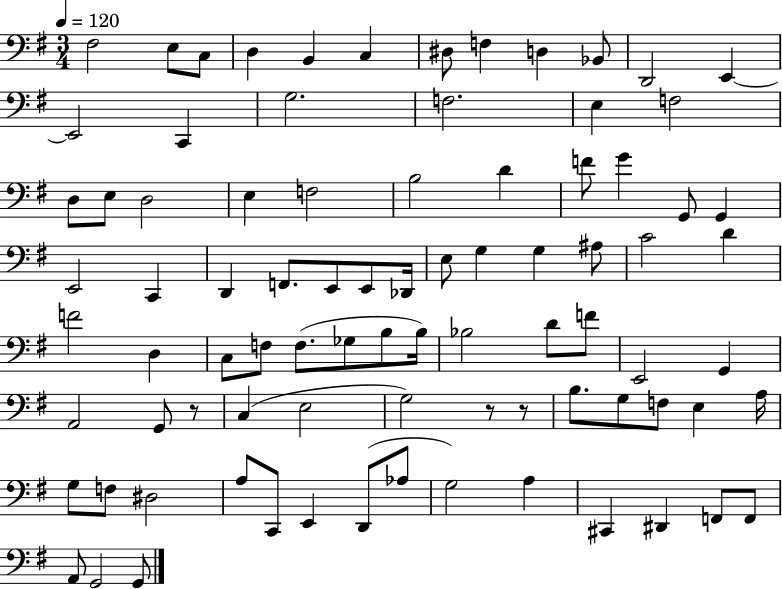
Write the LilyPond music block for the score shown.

{
  \clef bass
  \numericTimeSignature
  \time 3/4
  \key g \major
  \tempo 4 = 120
  fis2 e8 c8 | d4 b,4 c4 | dis8 f4 d4 bes,8 | d,2 e,4~ | \break e,2 c,4 | g2. | f2. | e4 f2 | \break d8 e8 d2 | e4 f2 | b2 d'4 | f'8 g'4 g,8 g,4 | \break e,2 c,4 | d,4 f,8. e,8 e,8 des,16 | e8 g4 g4 ais8 | c'2 d'4 | \break f'2 d4 | c8 f8 f8.( ges8 b8 b16) | bes2 d'8 f'8 | e,2 g,4 | \break a,2 g,8 r8 | c4( e2 | g2) r8 r8 | b8. g8 f8 e4 a16 | \break g8 f8 dis2 | a8 c,8 e,4 d,8( aes8 | g2) a4 | cis,4 dis,4 f,8 f,8 | \break a,8 g,2 g,8 | \bar "|."
}